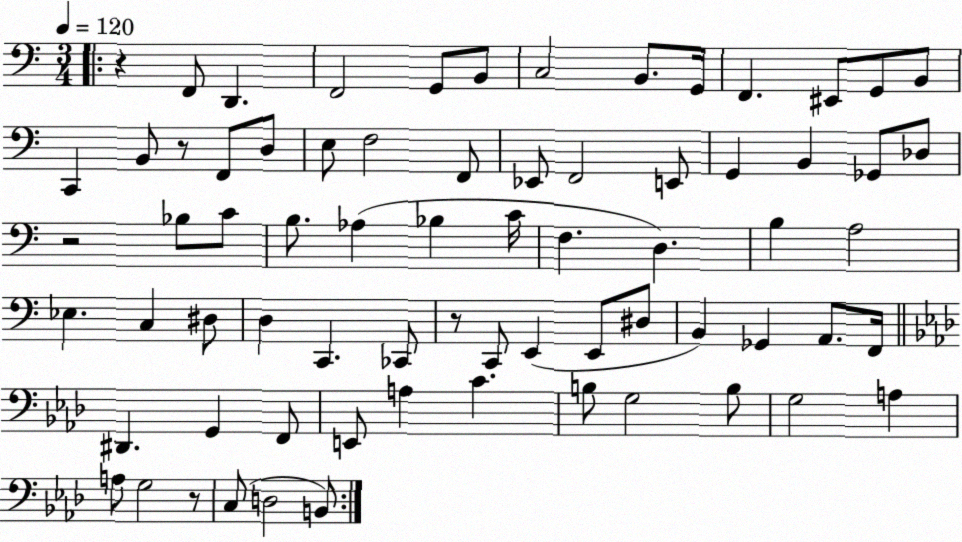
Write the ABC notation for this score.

X:1
T:
M:3/4
L:1/8
Q:1/4=120
K:C clef=bass
|: z2 F,, D,,3 | F,,4 G,, B,, | C,4 B,,3/2 G,,/2 | F,,3 ^E,, G,, B,, |
C,,2 B,, z F,, D, | E, F,4 F,, | _E,, F,,4 =E,, | G,,2 B,,2 _G,, _D, |
z4 _B, C | B,3/2 (_A,2 _B,2 C/2 | F,3 D,3) | B,2 A,4 |
_E,3 C,2 ^D, | D,2 C,,3 _C,, | z C,, (E,,2 E,, ^D, | B,,2) _G,,2 A,,3/2 F,,/2 ||
K:Ab clef=bass
^D,,3 G,,2 F,, | =E,, =A,2 C3 | =B, G,4 =B, | G,4 =A,2 |
=A, G,4 z | (C, =D,4 =B,,) :|